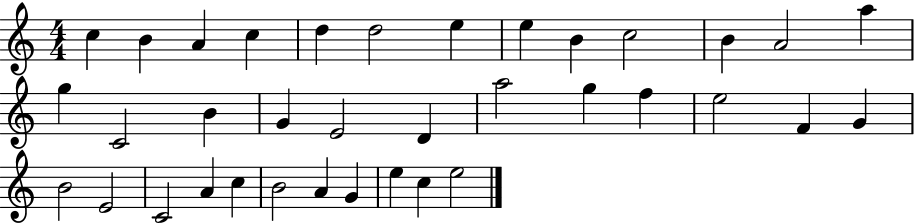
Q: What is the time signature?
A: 4/4